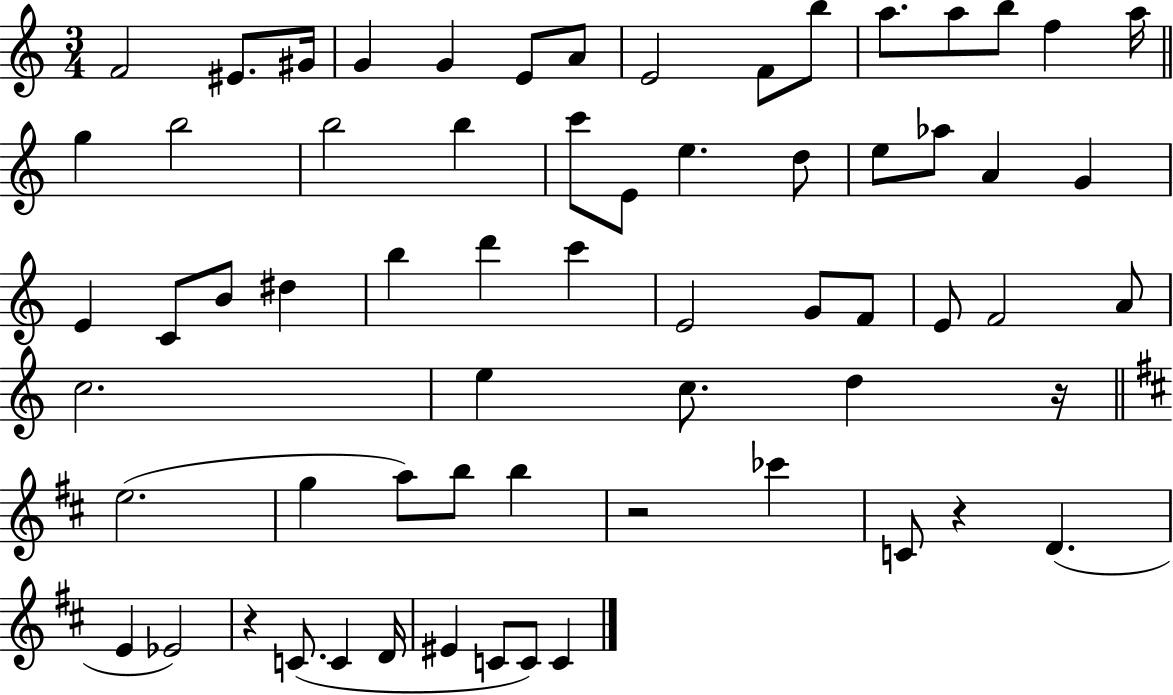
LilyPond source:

{
  \clef treble
  \numericTimeSignature
  \time 3/4
  \key c \major
  f'2 eis'8. gis'16 | g'4 g'4 e'8 a'8 | e'2 f'8 b''8 | a''8. a''8 b''8 f''4 a''16 | \break \bar "||" \break \key c \major g''4 b''2 | b''2 b''4 | c'''8 e'8 e''4. d''8 | e''8 aes''8 a'4 g'4 | \break e'4 c'8 b'8 dis''4 | b''4 d'''4 c'''4 | e'2 g'8 f'8 | e'8 f'2 a'8 | \break c''2. | e''4 c''8. d''4 r16 | \bar "||" \break \key d \major e''2.( | g''4 a''8) b''8 b''4 | r2 ces'''4 | c'8 r4 d'4.( | \break e'4 ees'2) | r4 c'8.( c'4 d'16 | eis'4 c'8 c'8) c'4 | \bar "|."
}